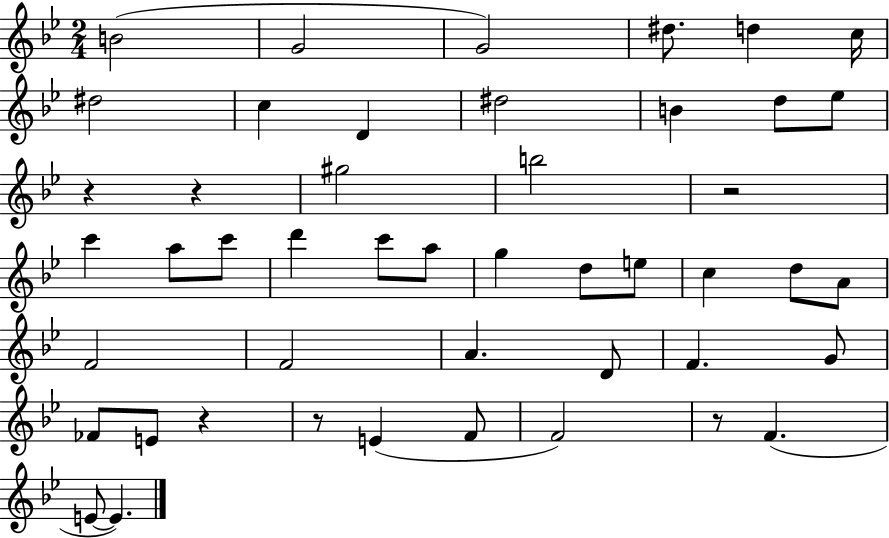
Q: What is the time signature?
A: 2/4